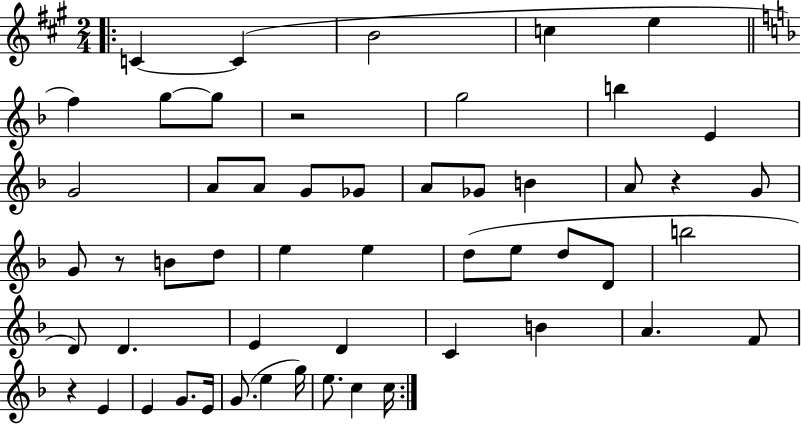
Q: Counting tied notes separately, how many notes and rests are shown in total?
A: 53